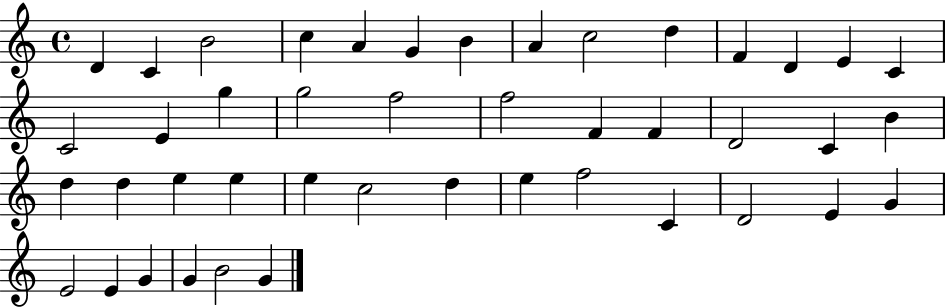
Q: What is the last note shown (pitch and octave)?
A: G4